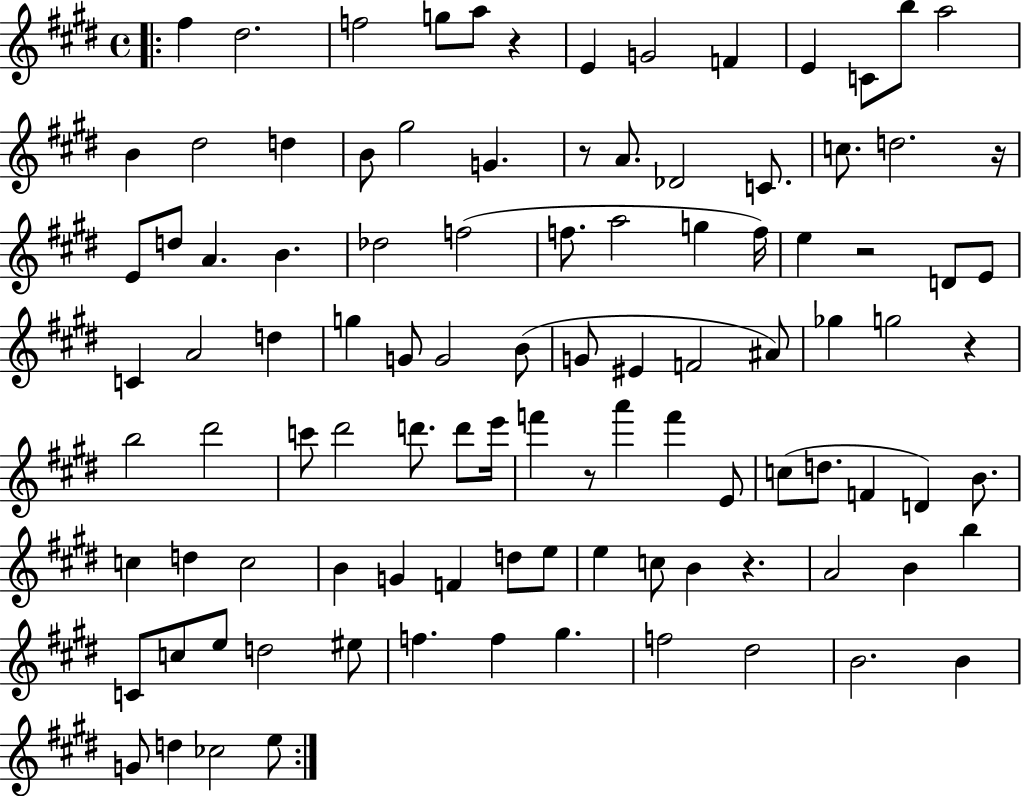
F#5/q D#5/h. F5/h G5/e A5/e R/q E4/q G4/h F4/q E4/q C4/e B5/e A5/h B4/q D#5/h D5/q B4/e G#5/h G4/q. R/e A4/e. Db4/h C4/e. C5/e. D5/h. R/s E4/e D5/e A4/q. B4/q. Db5/h F5/h F5/e. A5/h G5/q F5/s E5/q R/h D4/e E4/e C4/q A4/h D5/q G5/q G4/e G4/h B4/e G4/e E#4/q F4/h A#4/e Gb5/q G5/h R/q B5/h D#6/h C6/e D#6/h D6/e. D6/e E6/s F6/q R/e A6/q F6/q E4/e C5/e D5/e. F4/q D4/q B4/e. C5/q D5/q C5/h B4/q G4/q F4/q D5/e E5/e E5/q C5/e B4/q R/q. A4/h B4/q B5/q C4/e C5/e E5/e D5/h E#5/e F5/q. F5/q G#5/q. F5/h D#5/h B4/h. B4/q G4/e D5/q Cb5/h E5/e